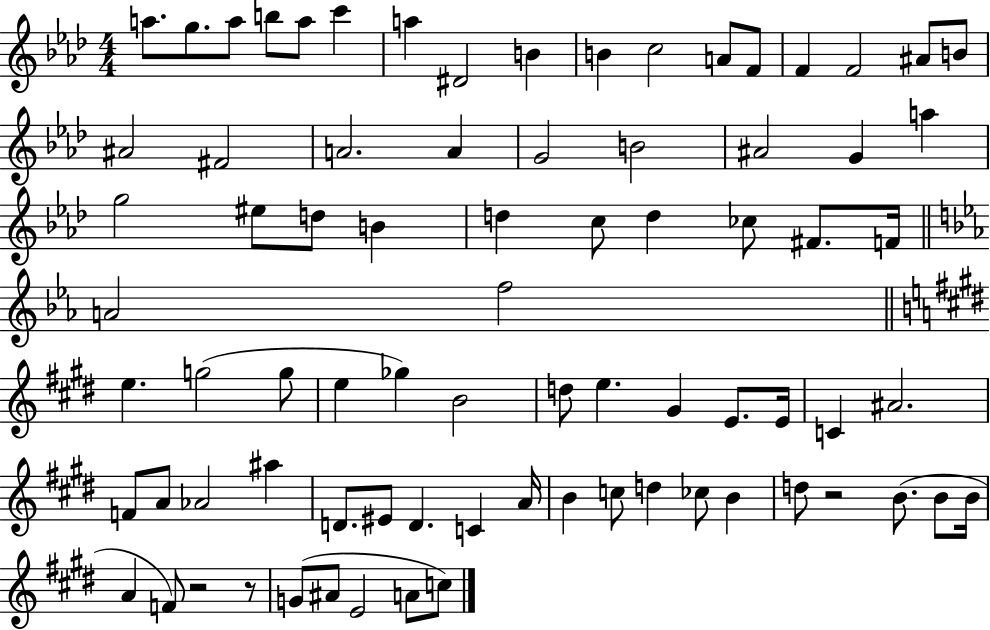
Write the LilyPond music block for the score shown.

{
  \clef treble
  \numericTimeSignature
  \time 4/4
  \key aes \major
  a''8. g''8. a''8 b''8 a''8 c'''4 | a''4 dis'2 b'4 | b'4 c''2 a'8 f'8 | f'4 f'2 ais'8 b'8 | \break ais'2 fis'2 | a'2. a'4 | g'2 b'2 | ais'2 g'4 a''4 | \break g''2 eis''8 d''8 b'4 | d''4 c''8 d''4 ces''8 fis'8. f'16 | \bar "||" \break \key c \minor a'2 f''2 | \bar "||" \break \key e \major e''4. g''2( g''8 | e''4 ges''4) b'2 | d''8 e''4. gis'4 e'8. e'16 | c'4 ais'2. | \break f'8 a'8 aes'2 ais''4 | d'8. eis'8 d'4. c'4 a'16 | b'4 c''8 d''4 ces''8 b'4 | d''8 r2 b'8.( b'8 b'16 | \break a'4 f'8) r2 r8 | g'8( ais'8 e'2 a'8 c''8) | \bar "|."
}